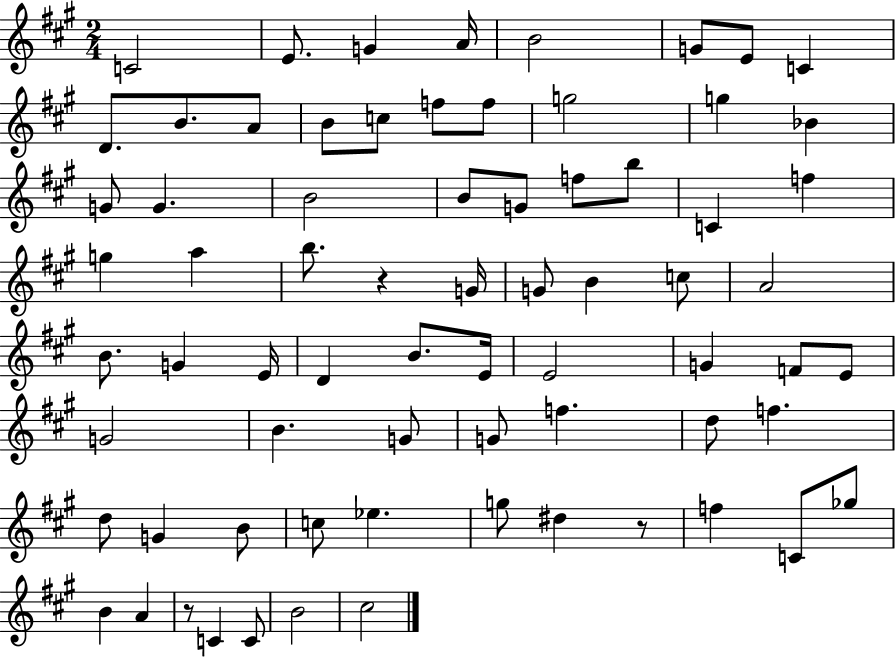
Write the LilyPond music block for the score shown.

{
  \clef treble
  \numericTimeSignature
  \time 2/4
  \key a \major
  c'2 | e'8. g'4 a'16 | b'2 | g'8 e'8 c'4 | \break d'8. b'8. a'8 | b'8 c''8 f''8 f''8 | g''2 | g''4 bes'4 | \break g'8 g'4. | b'2 | b'8 g'8 f''8 b''8 | c'4 f''4 | \break g''4 a''4 | b''8. r4 g'16 | g'8 b'4 c''8 | a'2 | \break b'8. g'4 e'16 | d'4 b'8. e'16 | e'2 | g'4 f'8 e'8 | \break g'2 | b'4. g'8 | g'8 f''4. | d''8 f''4. | \break d''8 g'4 b'8 | c''8 ees''4. | g''8 dis''4 r8 | f''4 c'8 ges''8 | \break b'4 a'4 | r8 c'4 c'8 | b'2 | cis''2 | \break \bar "|."
}